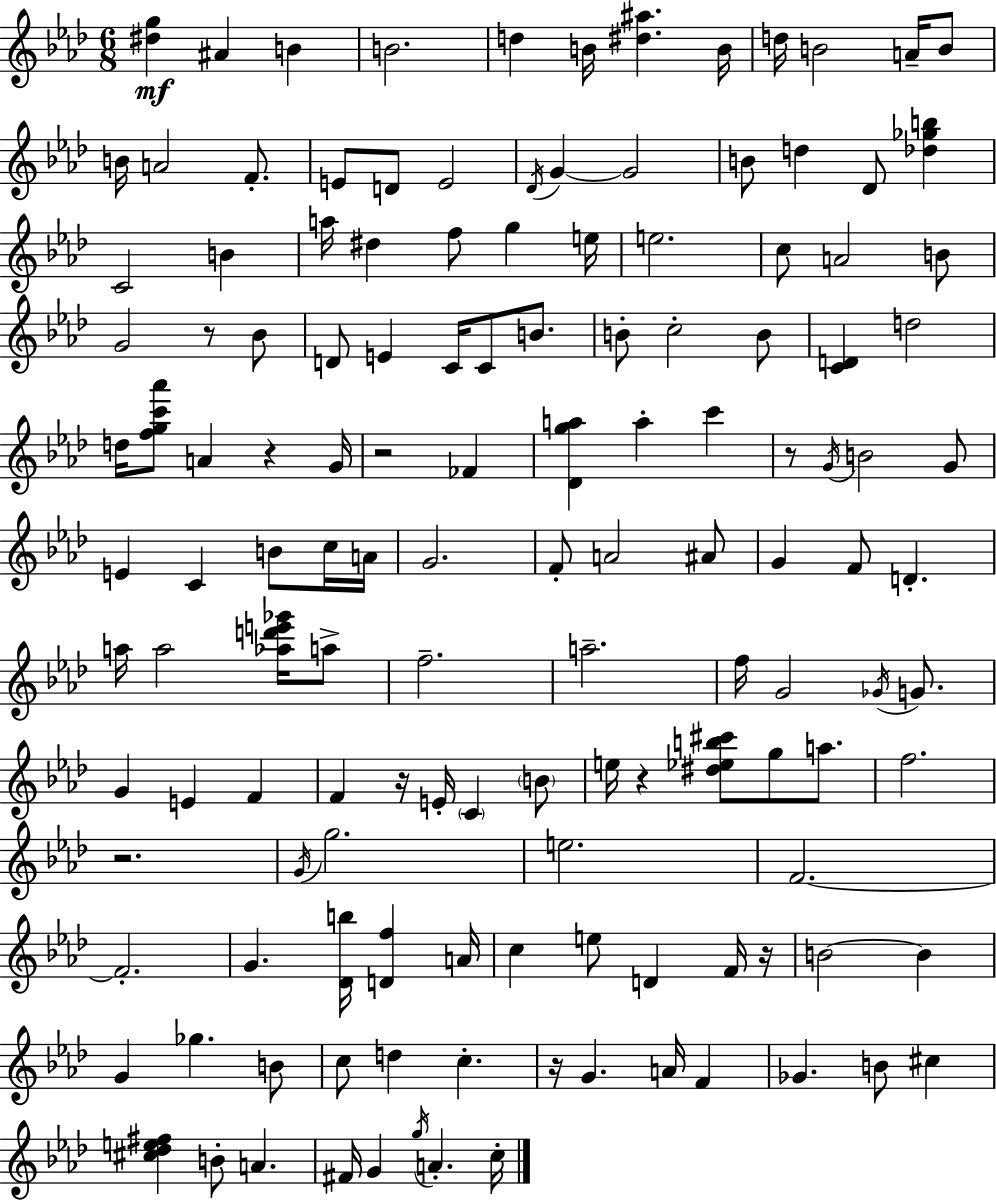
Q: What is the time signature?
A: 6/8